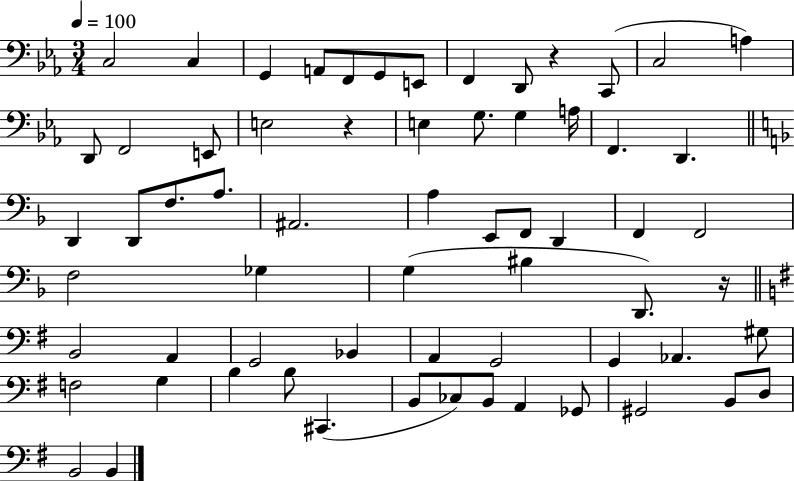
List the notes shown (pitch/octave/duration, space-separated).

C3/h C3/q G2/q A2/e F2/e G2/e E2/e F2/q D2/e R/q C2/e C3/h A3/q D2/e F2/h E2/e E3/h R/q E3/q G3/e. G3/q A3/s F2/q. D2/q. D2/q D2/e F3/e. A3/e. A#2/h. A3/q E2/e F2/e D2/q F2/q F2/h F3/h Gb3/q G3/q B#3/q D2/e. R/s B2/h A2/q G2/h Bb2/q A2/q G2/h G2/q Ab2/q. G#3/e F3/h G3/q B3/q B3/e C#2/q. B2/e Cb3/e B2/e A2/q Gb2/e G#2/h B2/e D3/e B2/h B2/q